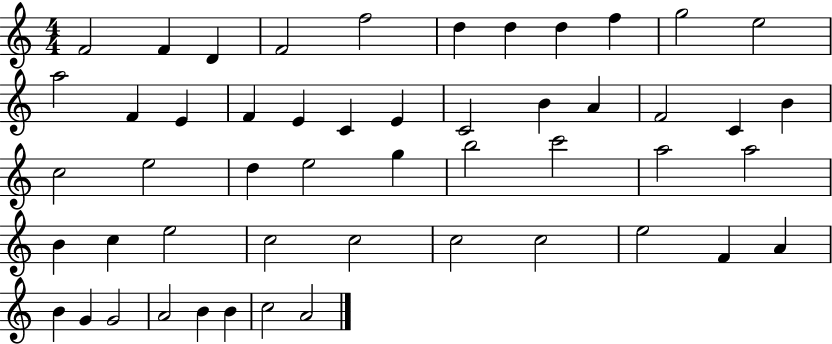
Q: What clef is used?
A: treble